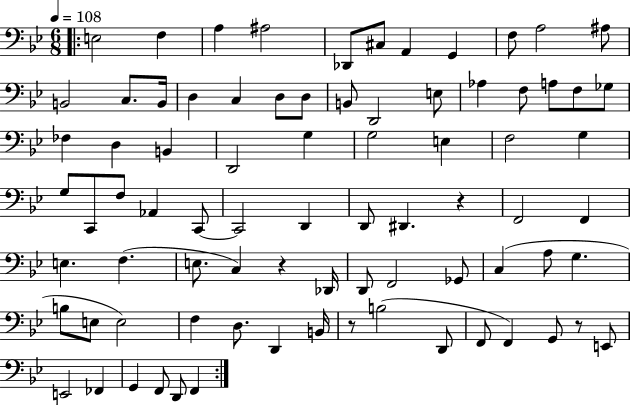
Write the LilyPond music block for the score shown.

{
  \clef bass
  \numericTimeSignature
  \time 6/8
  \key bes \major
  \tempo 4 = 108
  \repeat volta 2 { \bar ".|:" e2 f4 | a4 ais2 | des,8 cis8 a,4 g,4 | f8 a2 ais8 | \break b,2 c8. b,16 | d4 c4 d8 d8 | b,8 d,2 e8 | aes4 f8 a8 f8 ges8 | \break fes4 d4 b,4 | d,2 g4 | g2 e4 | f2 g4 | \break g8 c,8 f8 aes,4 c,8~ | c,2 d,4 | d,8 dis,4. r4 | f,2 f,4 | \break e4. f4.( | e8. c4) r4 des,16 | d,8 f,2 ges,8 | c4( a8 g4. | \break b8 e8 e2) | f4 d8. d,4 b,16 | r8 b2( d,8 | f,8 f,4) g,8 r8 e,8 | \break e,2 fes,4 | g,4 f,8 d,8 f,4 | }
}